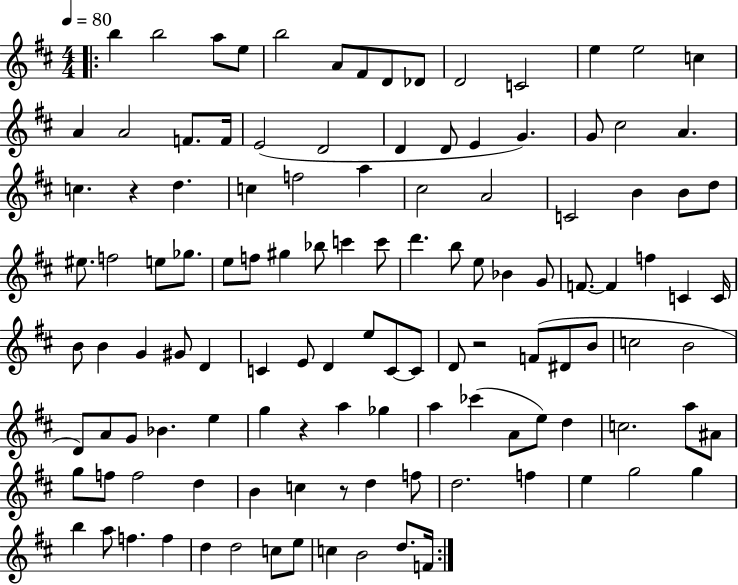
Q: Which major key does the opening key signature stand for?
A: D major